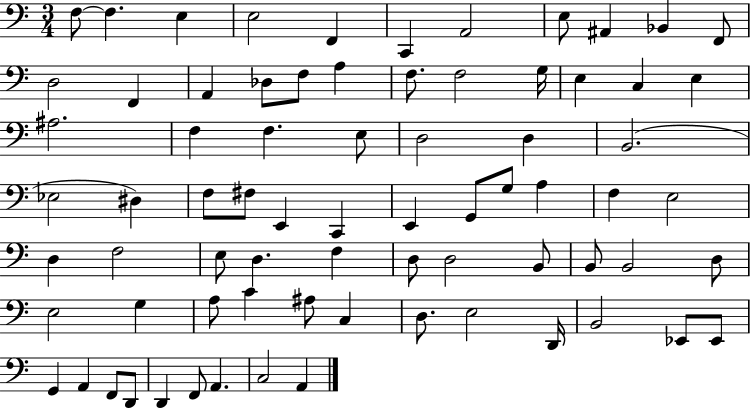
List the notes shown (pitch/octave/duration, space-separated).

F3/e F3/q. E3/q E3/h F2/q C2/q A2/h E3/e A#2/q Bb2/q F2/e D3/h F2/q A2/q Db3/e F3/e A3/q F3/e. F3/h G3/s E3/q C3/q E3/q A#3/h. F3/q F3/q. E3/e D3/h D3/q B2/h. Eb3/h D#3/q F3/e F#3/e E2/q C2/q E2/q G2/e G3/e A3/q F3/q E3/h D3/q F3/h E3/e D3/q. F3/q D3/e D3/h B2/e B2/e B2/h D3/e E3/h G3/q A3/e C4/q A#3/e C3/q D3/e. E3/h D2/s B2/h Eb2/e Eb2/e G2/q A2/q F2/e D2/e D2/q F2/e A2/q. C3/h A2/q